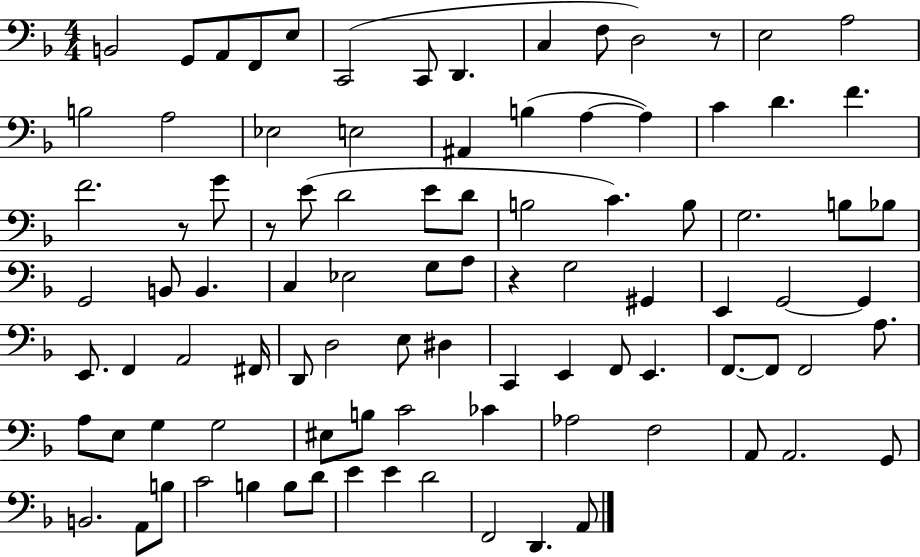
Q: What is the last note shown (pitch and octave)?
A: A2